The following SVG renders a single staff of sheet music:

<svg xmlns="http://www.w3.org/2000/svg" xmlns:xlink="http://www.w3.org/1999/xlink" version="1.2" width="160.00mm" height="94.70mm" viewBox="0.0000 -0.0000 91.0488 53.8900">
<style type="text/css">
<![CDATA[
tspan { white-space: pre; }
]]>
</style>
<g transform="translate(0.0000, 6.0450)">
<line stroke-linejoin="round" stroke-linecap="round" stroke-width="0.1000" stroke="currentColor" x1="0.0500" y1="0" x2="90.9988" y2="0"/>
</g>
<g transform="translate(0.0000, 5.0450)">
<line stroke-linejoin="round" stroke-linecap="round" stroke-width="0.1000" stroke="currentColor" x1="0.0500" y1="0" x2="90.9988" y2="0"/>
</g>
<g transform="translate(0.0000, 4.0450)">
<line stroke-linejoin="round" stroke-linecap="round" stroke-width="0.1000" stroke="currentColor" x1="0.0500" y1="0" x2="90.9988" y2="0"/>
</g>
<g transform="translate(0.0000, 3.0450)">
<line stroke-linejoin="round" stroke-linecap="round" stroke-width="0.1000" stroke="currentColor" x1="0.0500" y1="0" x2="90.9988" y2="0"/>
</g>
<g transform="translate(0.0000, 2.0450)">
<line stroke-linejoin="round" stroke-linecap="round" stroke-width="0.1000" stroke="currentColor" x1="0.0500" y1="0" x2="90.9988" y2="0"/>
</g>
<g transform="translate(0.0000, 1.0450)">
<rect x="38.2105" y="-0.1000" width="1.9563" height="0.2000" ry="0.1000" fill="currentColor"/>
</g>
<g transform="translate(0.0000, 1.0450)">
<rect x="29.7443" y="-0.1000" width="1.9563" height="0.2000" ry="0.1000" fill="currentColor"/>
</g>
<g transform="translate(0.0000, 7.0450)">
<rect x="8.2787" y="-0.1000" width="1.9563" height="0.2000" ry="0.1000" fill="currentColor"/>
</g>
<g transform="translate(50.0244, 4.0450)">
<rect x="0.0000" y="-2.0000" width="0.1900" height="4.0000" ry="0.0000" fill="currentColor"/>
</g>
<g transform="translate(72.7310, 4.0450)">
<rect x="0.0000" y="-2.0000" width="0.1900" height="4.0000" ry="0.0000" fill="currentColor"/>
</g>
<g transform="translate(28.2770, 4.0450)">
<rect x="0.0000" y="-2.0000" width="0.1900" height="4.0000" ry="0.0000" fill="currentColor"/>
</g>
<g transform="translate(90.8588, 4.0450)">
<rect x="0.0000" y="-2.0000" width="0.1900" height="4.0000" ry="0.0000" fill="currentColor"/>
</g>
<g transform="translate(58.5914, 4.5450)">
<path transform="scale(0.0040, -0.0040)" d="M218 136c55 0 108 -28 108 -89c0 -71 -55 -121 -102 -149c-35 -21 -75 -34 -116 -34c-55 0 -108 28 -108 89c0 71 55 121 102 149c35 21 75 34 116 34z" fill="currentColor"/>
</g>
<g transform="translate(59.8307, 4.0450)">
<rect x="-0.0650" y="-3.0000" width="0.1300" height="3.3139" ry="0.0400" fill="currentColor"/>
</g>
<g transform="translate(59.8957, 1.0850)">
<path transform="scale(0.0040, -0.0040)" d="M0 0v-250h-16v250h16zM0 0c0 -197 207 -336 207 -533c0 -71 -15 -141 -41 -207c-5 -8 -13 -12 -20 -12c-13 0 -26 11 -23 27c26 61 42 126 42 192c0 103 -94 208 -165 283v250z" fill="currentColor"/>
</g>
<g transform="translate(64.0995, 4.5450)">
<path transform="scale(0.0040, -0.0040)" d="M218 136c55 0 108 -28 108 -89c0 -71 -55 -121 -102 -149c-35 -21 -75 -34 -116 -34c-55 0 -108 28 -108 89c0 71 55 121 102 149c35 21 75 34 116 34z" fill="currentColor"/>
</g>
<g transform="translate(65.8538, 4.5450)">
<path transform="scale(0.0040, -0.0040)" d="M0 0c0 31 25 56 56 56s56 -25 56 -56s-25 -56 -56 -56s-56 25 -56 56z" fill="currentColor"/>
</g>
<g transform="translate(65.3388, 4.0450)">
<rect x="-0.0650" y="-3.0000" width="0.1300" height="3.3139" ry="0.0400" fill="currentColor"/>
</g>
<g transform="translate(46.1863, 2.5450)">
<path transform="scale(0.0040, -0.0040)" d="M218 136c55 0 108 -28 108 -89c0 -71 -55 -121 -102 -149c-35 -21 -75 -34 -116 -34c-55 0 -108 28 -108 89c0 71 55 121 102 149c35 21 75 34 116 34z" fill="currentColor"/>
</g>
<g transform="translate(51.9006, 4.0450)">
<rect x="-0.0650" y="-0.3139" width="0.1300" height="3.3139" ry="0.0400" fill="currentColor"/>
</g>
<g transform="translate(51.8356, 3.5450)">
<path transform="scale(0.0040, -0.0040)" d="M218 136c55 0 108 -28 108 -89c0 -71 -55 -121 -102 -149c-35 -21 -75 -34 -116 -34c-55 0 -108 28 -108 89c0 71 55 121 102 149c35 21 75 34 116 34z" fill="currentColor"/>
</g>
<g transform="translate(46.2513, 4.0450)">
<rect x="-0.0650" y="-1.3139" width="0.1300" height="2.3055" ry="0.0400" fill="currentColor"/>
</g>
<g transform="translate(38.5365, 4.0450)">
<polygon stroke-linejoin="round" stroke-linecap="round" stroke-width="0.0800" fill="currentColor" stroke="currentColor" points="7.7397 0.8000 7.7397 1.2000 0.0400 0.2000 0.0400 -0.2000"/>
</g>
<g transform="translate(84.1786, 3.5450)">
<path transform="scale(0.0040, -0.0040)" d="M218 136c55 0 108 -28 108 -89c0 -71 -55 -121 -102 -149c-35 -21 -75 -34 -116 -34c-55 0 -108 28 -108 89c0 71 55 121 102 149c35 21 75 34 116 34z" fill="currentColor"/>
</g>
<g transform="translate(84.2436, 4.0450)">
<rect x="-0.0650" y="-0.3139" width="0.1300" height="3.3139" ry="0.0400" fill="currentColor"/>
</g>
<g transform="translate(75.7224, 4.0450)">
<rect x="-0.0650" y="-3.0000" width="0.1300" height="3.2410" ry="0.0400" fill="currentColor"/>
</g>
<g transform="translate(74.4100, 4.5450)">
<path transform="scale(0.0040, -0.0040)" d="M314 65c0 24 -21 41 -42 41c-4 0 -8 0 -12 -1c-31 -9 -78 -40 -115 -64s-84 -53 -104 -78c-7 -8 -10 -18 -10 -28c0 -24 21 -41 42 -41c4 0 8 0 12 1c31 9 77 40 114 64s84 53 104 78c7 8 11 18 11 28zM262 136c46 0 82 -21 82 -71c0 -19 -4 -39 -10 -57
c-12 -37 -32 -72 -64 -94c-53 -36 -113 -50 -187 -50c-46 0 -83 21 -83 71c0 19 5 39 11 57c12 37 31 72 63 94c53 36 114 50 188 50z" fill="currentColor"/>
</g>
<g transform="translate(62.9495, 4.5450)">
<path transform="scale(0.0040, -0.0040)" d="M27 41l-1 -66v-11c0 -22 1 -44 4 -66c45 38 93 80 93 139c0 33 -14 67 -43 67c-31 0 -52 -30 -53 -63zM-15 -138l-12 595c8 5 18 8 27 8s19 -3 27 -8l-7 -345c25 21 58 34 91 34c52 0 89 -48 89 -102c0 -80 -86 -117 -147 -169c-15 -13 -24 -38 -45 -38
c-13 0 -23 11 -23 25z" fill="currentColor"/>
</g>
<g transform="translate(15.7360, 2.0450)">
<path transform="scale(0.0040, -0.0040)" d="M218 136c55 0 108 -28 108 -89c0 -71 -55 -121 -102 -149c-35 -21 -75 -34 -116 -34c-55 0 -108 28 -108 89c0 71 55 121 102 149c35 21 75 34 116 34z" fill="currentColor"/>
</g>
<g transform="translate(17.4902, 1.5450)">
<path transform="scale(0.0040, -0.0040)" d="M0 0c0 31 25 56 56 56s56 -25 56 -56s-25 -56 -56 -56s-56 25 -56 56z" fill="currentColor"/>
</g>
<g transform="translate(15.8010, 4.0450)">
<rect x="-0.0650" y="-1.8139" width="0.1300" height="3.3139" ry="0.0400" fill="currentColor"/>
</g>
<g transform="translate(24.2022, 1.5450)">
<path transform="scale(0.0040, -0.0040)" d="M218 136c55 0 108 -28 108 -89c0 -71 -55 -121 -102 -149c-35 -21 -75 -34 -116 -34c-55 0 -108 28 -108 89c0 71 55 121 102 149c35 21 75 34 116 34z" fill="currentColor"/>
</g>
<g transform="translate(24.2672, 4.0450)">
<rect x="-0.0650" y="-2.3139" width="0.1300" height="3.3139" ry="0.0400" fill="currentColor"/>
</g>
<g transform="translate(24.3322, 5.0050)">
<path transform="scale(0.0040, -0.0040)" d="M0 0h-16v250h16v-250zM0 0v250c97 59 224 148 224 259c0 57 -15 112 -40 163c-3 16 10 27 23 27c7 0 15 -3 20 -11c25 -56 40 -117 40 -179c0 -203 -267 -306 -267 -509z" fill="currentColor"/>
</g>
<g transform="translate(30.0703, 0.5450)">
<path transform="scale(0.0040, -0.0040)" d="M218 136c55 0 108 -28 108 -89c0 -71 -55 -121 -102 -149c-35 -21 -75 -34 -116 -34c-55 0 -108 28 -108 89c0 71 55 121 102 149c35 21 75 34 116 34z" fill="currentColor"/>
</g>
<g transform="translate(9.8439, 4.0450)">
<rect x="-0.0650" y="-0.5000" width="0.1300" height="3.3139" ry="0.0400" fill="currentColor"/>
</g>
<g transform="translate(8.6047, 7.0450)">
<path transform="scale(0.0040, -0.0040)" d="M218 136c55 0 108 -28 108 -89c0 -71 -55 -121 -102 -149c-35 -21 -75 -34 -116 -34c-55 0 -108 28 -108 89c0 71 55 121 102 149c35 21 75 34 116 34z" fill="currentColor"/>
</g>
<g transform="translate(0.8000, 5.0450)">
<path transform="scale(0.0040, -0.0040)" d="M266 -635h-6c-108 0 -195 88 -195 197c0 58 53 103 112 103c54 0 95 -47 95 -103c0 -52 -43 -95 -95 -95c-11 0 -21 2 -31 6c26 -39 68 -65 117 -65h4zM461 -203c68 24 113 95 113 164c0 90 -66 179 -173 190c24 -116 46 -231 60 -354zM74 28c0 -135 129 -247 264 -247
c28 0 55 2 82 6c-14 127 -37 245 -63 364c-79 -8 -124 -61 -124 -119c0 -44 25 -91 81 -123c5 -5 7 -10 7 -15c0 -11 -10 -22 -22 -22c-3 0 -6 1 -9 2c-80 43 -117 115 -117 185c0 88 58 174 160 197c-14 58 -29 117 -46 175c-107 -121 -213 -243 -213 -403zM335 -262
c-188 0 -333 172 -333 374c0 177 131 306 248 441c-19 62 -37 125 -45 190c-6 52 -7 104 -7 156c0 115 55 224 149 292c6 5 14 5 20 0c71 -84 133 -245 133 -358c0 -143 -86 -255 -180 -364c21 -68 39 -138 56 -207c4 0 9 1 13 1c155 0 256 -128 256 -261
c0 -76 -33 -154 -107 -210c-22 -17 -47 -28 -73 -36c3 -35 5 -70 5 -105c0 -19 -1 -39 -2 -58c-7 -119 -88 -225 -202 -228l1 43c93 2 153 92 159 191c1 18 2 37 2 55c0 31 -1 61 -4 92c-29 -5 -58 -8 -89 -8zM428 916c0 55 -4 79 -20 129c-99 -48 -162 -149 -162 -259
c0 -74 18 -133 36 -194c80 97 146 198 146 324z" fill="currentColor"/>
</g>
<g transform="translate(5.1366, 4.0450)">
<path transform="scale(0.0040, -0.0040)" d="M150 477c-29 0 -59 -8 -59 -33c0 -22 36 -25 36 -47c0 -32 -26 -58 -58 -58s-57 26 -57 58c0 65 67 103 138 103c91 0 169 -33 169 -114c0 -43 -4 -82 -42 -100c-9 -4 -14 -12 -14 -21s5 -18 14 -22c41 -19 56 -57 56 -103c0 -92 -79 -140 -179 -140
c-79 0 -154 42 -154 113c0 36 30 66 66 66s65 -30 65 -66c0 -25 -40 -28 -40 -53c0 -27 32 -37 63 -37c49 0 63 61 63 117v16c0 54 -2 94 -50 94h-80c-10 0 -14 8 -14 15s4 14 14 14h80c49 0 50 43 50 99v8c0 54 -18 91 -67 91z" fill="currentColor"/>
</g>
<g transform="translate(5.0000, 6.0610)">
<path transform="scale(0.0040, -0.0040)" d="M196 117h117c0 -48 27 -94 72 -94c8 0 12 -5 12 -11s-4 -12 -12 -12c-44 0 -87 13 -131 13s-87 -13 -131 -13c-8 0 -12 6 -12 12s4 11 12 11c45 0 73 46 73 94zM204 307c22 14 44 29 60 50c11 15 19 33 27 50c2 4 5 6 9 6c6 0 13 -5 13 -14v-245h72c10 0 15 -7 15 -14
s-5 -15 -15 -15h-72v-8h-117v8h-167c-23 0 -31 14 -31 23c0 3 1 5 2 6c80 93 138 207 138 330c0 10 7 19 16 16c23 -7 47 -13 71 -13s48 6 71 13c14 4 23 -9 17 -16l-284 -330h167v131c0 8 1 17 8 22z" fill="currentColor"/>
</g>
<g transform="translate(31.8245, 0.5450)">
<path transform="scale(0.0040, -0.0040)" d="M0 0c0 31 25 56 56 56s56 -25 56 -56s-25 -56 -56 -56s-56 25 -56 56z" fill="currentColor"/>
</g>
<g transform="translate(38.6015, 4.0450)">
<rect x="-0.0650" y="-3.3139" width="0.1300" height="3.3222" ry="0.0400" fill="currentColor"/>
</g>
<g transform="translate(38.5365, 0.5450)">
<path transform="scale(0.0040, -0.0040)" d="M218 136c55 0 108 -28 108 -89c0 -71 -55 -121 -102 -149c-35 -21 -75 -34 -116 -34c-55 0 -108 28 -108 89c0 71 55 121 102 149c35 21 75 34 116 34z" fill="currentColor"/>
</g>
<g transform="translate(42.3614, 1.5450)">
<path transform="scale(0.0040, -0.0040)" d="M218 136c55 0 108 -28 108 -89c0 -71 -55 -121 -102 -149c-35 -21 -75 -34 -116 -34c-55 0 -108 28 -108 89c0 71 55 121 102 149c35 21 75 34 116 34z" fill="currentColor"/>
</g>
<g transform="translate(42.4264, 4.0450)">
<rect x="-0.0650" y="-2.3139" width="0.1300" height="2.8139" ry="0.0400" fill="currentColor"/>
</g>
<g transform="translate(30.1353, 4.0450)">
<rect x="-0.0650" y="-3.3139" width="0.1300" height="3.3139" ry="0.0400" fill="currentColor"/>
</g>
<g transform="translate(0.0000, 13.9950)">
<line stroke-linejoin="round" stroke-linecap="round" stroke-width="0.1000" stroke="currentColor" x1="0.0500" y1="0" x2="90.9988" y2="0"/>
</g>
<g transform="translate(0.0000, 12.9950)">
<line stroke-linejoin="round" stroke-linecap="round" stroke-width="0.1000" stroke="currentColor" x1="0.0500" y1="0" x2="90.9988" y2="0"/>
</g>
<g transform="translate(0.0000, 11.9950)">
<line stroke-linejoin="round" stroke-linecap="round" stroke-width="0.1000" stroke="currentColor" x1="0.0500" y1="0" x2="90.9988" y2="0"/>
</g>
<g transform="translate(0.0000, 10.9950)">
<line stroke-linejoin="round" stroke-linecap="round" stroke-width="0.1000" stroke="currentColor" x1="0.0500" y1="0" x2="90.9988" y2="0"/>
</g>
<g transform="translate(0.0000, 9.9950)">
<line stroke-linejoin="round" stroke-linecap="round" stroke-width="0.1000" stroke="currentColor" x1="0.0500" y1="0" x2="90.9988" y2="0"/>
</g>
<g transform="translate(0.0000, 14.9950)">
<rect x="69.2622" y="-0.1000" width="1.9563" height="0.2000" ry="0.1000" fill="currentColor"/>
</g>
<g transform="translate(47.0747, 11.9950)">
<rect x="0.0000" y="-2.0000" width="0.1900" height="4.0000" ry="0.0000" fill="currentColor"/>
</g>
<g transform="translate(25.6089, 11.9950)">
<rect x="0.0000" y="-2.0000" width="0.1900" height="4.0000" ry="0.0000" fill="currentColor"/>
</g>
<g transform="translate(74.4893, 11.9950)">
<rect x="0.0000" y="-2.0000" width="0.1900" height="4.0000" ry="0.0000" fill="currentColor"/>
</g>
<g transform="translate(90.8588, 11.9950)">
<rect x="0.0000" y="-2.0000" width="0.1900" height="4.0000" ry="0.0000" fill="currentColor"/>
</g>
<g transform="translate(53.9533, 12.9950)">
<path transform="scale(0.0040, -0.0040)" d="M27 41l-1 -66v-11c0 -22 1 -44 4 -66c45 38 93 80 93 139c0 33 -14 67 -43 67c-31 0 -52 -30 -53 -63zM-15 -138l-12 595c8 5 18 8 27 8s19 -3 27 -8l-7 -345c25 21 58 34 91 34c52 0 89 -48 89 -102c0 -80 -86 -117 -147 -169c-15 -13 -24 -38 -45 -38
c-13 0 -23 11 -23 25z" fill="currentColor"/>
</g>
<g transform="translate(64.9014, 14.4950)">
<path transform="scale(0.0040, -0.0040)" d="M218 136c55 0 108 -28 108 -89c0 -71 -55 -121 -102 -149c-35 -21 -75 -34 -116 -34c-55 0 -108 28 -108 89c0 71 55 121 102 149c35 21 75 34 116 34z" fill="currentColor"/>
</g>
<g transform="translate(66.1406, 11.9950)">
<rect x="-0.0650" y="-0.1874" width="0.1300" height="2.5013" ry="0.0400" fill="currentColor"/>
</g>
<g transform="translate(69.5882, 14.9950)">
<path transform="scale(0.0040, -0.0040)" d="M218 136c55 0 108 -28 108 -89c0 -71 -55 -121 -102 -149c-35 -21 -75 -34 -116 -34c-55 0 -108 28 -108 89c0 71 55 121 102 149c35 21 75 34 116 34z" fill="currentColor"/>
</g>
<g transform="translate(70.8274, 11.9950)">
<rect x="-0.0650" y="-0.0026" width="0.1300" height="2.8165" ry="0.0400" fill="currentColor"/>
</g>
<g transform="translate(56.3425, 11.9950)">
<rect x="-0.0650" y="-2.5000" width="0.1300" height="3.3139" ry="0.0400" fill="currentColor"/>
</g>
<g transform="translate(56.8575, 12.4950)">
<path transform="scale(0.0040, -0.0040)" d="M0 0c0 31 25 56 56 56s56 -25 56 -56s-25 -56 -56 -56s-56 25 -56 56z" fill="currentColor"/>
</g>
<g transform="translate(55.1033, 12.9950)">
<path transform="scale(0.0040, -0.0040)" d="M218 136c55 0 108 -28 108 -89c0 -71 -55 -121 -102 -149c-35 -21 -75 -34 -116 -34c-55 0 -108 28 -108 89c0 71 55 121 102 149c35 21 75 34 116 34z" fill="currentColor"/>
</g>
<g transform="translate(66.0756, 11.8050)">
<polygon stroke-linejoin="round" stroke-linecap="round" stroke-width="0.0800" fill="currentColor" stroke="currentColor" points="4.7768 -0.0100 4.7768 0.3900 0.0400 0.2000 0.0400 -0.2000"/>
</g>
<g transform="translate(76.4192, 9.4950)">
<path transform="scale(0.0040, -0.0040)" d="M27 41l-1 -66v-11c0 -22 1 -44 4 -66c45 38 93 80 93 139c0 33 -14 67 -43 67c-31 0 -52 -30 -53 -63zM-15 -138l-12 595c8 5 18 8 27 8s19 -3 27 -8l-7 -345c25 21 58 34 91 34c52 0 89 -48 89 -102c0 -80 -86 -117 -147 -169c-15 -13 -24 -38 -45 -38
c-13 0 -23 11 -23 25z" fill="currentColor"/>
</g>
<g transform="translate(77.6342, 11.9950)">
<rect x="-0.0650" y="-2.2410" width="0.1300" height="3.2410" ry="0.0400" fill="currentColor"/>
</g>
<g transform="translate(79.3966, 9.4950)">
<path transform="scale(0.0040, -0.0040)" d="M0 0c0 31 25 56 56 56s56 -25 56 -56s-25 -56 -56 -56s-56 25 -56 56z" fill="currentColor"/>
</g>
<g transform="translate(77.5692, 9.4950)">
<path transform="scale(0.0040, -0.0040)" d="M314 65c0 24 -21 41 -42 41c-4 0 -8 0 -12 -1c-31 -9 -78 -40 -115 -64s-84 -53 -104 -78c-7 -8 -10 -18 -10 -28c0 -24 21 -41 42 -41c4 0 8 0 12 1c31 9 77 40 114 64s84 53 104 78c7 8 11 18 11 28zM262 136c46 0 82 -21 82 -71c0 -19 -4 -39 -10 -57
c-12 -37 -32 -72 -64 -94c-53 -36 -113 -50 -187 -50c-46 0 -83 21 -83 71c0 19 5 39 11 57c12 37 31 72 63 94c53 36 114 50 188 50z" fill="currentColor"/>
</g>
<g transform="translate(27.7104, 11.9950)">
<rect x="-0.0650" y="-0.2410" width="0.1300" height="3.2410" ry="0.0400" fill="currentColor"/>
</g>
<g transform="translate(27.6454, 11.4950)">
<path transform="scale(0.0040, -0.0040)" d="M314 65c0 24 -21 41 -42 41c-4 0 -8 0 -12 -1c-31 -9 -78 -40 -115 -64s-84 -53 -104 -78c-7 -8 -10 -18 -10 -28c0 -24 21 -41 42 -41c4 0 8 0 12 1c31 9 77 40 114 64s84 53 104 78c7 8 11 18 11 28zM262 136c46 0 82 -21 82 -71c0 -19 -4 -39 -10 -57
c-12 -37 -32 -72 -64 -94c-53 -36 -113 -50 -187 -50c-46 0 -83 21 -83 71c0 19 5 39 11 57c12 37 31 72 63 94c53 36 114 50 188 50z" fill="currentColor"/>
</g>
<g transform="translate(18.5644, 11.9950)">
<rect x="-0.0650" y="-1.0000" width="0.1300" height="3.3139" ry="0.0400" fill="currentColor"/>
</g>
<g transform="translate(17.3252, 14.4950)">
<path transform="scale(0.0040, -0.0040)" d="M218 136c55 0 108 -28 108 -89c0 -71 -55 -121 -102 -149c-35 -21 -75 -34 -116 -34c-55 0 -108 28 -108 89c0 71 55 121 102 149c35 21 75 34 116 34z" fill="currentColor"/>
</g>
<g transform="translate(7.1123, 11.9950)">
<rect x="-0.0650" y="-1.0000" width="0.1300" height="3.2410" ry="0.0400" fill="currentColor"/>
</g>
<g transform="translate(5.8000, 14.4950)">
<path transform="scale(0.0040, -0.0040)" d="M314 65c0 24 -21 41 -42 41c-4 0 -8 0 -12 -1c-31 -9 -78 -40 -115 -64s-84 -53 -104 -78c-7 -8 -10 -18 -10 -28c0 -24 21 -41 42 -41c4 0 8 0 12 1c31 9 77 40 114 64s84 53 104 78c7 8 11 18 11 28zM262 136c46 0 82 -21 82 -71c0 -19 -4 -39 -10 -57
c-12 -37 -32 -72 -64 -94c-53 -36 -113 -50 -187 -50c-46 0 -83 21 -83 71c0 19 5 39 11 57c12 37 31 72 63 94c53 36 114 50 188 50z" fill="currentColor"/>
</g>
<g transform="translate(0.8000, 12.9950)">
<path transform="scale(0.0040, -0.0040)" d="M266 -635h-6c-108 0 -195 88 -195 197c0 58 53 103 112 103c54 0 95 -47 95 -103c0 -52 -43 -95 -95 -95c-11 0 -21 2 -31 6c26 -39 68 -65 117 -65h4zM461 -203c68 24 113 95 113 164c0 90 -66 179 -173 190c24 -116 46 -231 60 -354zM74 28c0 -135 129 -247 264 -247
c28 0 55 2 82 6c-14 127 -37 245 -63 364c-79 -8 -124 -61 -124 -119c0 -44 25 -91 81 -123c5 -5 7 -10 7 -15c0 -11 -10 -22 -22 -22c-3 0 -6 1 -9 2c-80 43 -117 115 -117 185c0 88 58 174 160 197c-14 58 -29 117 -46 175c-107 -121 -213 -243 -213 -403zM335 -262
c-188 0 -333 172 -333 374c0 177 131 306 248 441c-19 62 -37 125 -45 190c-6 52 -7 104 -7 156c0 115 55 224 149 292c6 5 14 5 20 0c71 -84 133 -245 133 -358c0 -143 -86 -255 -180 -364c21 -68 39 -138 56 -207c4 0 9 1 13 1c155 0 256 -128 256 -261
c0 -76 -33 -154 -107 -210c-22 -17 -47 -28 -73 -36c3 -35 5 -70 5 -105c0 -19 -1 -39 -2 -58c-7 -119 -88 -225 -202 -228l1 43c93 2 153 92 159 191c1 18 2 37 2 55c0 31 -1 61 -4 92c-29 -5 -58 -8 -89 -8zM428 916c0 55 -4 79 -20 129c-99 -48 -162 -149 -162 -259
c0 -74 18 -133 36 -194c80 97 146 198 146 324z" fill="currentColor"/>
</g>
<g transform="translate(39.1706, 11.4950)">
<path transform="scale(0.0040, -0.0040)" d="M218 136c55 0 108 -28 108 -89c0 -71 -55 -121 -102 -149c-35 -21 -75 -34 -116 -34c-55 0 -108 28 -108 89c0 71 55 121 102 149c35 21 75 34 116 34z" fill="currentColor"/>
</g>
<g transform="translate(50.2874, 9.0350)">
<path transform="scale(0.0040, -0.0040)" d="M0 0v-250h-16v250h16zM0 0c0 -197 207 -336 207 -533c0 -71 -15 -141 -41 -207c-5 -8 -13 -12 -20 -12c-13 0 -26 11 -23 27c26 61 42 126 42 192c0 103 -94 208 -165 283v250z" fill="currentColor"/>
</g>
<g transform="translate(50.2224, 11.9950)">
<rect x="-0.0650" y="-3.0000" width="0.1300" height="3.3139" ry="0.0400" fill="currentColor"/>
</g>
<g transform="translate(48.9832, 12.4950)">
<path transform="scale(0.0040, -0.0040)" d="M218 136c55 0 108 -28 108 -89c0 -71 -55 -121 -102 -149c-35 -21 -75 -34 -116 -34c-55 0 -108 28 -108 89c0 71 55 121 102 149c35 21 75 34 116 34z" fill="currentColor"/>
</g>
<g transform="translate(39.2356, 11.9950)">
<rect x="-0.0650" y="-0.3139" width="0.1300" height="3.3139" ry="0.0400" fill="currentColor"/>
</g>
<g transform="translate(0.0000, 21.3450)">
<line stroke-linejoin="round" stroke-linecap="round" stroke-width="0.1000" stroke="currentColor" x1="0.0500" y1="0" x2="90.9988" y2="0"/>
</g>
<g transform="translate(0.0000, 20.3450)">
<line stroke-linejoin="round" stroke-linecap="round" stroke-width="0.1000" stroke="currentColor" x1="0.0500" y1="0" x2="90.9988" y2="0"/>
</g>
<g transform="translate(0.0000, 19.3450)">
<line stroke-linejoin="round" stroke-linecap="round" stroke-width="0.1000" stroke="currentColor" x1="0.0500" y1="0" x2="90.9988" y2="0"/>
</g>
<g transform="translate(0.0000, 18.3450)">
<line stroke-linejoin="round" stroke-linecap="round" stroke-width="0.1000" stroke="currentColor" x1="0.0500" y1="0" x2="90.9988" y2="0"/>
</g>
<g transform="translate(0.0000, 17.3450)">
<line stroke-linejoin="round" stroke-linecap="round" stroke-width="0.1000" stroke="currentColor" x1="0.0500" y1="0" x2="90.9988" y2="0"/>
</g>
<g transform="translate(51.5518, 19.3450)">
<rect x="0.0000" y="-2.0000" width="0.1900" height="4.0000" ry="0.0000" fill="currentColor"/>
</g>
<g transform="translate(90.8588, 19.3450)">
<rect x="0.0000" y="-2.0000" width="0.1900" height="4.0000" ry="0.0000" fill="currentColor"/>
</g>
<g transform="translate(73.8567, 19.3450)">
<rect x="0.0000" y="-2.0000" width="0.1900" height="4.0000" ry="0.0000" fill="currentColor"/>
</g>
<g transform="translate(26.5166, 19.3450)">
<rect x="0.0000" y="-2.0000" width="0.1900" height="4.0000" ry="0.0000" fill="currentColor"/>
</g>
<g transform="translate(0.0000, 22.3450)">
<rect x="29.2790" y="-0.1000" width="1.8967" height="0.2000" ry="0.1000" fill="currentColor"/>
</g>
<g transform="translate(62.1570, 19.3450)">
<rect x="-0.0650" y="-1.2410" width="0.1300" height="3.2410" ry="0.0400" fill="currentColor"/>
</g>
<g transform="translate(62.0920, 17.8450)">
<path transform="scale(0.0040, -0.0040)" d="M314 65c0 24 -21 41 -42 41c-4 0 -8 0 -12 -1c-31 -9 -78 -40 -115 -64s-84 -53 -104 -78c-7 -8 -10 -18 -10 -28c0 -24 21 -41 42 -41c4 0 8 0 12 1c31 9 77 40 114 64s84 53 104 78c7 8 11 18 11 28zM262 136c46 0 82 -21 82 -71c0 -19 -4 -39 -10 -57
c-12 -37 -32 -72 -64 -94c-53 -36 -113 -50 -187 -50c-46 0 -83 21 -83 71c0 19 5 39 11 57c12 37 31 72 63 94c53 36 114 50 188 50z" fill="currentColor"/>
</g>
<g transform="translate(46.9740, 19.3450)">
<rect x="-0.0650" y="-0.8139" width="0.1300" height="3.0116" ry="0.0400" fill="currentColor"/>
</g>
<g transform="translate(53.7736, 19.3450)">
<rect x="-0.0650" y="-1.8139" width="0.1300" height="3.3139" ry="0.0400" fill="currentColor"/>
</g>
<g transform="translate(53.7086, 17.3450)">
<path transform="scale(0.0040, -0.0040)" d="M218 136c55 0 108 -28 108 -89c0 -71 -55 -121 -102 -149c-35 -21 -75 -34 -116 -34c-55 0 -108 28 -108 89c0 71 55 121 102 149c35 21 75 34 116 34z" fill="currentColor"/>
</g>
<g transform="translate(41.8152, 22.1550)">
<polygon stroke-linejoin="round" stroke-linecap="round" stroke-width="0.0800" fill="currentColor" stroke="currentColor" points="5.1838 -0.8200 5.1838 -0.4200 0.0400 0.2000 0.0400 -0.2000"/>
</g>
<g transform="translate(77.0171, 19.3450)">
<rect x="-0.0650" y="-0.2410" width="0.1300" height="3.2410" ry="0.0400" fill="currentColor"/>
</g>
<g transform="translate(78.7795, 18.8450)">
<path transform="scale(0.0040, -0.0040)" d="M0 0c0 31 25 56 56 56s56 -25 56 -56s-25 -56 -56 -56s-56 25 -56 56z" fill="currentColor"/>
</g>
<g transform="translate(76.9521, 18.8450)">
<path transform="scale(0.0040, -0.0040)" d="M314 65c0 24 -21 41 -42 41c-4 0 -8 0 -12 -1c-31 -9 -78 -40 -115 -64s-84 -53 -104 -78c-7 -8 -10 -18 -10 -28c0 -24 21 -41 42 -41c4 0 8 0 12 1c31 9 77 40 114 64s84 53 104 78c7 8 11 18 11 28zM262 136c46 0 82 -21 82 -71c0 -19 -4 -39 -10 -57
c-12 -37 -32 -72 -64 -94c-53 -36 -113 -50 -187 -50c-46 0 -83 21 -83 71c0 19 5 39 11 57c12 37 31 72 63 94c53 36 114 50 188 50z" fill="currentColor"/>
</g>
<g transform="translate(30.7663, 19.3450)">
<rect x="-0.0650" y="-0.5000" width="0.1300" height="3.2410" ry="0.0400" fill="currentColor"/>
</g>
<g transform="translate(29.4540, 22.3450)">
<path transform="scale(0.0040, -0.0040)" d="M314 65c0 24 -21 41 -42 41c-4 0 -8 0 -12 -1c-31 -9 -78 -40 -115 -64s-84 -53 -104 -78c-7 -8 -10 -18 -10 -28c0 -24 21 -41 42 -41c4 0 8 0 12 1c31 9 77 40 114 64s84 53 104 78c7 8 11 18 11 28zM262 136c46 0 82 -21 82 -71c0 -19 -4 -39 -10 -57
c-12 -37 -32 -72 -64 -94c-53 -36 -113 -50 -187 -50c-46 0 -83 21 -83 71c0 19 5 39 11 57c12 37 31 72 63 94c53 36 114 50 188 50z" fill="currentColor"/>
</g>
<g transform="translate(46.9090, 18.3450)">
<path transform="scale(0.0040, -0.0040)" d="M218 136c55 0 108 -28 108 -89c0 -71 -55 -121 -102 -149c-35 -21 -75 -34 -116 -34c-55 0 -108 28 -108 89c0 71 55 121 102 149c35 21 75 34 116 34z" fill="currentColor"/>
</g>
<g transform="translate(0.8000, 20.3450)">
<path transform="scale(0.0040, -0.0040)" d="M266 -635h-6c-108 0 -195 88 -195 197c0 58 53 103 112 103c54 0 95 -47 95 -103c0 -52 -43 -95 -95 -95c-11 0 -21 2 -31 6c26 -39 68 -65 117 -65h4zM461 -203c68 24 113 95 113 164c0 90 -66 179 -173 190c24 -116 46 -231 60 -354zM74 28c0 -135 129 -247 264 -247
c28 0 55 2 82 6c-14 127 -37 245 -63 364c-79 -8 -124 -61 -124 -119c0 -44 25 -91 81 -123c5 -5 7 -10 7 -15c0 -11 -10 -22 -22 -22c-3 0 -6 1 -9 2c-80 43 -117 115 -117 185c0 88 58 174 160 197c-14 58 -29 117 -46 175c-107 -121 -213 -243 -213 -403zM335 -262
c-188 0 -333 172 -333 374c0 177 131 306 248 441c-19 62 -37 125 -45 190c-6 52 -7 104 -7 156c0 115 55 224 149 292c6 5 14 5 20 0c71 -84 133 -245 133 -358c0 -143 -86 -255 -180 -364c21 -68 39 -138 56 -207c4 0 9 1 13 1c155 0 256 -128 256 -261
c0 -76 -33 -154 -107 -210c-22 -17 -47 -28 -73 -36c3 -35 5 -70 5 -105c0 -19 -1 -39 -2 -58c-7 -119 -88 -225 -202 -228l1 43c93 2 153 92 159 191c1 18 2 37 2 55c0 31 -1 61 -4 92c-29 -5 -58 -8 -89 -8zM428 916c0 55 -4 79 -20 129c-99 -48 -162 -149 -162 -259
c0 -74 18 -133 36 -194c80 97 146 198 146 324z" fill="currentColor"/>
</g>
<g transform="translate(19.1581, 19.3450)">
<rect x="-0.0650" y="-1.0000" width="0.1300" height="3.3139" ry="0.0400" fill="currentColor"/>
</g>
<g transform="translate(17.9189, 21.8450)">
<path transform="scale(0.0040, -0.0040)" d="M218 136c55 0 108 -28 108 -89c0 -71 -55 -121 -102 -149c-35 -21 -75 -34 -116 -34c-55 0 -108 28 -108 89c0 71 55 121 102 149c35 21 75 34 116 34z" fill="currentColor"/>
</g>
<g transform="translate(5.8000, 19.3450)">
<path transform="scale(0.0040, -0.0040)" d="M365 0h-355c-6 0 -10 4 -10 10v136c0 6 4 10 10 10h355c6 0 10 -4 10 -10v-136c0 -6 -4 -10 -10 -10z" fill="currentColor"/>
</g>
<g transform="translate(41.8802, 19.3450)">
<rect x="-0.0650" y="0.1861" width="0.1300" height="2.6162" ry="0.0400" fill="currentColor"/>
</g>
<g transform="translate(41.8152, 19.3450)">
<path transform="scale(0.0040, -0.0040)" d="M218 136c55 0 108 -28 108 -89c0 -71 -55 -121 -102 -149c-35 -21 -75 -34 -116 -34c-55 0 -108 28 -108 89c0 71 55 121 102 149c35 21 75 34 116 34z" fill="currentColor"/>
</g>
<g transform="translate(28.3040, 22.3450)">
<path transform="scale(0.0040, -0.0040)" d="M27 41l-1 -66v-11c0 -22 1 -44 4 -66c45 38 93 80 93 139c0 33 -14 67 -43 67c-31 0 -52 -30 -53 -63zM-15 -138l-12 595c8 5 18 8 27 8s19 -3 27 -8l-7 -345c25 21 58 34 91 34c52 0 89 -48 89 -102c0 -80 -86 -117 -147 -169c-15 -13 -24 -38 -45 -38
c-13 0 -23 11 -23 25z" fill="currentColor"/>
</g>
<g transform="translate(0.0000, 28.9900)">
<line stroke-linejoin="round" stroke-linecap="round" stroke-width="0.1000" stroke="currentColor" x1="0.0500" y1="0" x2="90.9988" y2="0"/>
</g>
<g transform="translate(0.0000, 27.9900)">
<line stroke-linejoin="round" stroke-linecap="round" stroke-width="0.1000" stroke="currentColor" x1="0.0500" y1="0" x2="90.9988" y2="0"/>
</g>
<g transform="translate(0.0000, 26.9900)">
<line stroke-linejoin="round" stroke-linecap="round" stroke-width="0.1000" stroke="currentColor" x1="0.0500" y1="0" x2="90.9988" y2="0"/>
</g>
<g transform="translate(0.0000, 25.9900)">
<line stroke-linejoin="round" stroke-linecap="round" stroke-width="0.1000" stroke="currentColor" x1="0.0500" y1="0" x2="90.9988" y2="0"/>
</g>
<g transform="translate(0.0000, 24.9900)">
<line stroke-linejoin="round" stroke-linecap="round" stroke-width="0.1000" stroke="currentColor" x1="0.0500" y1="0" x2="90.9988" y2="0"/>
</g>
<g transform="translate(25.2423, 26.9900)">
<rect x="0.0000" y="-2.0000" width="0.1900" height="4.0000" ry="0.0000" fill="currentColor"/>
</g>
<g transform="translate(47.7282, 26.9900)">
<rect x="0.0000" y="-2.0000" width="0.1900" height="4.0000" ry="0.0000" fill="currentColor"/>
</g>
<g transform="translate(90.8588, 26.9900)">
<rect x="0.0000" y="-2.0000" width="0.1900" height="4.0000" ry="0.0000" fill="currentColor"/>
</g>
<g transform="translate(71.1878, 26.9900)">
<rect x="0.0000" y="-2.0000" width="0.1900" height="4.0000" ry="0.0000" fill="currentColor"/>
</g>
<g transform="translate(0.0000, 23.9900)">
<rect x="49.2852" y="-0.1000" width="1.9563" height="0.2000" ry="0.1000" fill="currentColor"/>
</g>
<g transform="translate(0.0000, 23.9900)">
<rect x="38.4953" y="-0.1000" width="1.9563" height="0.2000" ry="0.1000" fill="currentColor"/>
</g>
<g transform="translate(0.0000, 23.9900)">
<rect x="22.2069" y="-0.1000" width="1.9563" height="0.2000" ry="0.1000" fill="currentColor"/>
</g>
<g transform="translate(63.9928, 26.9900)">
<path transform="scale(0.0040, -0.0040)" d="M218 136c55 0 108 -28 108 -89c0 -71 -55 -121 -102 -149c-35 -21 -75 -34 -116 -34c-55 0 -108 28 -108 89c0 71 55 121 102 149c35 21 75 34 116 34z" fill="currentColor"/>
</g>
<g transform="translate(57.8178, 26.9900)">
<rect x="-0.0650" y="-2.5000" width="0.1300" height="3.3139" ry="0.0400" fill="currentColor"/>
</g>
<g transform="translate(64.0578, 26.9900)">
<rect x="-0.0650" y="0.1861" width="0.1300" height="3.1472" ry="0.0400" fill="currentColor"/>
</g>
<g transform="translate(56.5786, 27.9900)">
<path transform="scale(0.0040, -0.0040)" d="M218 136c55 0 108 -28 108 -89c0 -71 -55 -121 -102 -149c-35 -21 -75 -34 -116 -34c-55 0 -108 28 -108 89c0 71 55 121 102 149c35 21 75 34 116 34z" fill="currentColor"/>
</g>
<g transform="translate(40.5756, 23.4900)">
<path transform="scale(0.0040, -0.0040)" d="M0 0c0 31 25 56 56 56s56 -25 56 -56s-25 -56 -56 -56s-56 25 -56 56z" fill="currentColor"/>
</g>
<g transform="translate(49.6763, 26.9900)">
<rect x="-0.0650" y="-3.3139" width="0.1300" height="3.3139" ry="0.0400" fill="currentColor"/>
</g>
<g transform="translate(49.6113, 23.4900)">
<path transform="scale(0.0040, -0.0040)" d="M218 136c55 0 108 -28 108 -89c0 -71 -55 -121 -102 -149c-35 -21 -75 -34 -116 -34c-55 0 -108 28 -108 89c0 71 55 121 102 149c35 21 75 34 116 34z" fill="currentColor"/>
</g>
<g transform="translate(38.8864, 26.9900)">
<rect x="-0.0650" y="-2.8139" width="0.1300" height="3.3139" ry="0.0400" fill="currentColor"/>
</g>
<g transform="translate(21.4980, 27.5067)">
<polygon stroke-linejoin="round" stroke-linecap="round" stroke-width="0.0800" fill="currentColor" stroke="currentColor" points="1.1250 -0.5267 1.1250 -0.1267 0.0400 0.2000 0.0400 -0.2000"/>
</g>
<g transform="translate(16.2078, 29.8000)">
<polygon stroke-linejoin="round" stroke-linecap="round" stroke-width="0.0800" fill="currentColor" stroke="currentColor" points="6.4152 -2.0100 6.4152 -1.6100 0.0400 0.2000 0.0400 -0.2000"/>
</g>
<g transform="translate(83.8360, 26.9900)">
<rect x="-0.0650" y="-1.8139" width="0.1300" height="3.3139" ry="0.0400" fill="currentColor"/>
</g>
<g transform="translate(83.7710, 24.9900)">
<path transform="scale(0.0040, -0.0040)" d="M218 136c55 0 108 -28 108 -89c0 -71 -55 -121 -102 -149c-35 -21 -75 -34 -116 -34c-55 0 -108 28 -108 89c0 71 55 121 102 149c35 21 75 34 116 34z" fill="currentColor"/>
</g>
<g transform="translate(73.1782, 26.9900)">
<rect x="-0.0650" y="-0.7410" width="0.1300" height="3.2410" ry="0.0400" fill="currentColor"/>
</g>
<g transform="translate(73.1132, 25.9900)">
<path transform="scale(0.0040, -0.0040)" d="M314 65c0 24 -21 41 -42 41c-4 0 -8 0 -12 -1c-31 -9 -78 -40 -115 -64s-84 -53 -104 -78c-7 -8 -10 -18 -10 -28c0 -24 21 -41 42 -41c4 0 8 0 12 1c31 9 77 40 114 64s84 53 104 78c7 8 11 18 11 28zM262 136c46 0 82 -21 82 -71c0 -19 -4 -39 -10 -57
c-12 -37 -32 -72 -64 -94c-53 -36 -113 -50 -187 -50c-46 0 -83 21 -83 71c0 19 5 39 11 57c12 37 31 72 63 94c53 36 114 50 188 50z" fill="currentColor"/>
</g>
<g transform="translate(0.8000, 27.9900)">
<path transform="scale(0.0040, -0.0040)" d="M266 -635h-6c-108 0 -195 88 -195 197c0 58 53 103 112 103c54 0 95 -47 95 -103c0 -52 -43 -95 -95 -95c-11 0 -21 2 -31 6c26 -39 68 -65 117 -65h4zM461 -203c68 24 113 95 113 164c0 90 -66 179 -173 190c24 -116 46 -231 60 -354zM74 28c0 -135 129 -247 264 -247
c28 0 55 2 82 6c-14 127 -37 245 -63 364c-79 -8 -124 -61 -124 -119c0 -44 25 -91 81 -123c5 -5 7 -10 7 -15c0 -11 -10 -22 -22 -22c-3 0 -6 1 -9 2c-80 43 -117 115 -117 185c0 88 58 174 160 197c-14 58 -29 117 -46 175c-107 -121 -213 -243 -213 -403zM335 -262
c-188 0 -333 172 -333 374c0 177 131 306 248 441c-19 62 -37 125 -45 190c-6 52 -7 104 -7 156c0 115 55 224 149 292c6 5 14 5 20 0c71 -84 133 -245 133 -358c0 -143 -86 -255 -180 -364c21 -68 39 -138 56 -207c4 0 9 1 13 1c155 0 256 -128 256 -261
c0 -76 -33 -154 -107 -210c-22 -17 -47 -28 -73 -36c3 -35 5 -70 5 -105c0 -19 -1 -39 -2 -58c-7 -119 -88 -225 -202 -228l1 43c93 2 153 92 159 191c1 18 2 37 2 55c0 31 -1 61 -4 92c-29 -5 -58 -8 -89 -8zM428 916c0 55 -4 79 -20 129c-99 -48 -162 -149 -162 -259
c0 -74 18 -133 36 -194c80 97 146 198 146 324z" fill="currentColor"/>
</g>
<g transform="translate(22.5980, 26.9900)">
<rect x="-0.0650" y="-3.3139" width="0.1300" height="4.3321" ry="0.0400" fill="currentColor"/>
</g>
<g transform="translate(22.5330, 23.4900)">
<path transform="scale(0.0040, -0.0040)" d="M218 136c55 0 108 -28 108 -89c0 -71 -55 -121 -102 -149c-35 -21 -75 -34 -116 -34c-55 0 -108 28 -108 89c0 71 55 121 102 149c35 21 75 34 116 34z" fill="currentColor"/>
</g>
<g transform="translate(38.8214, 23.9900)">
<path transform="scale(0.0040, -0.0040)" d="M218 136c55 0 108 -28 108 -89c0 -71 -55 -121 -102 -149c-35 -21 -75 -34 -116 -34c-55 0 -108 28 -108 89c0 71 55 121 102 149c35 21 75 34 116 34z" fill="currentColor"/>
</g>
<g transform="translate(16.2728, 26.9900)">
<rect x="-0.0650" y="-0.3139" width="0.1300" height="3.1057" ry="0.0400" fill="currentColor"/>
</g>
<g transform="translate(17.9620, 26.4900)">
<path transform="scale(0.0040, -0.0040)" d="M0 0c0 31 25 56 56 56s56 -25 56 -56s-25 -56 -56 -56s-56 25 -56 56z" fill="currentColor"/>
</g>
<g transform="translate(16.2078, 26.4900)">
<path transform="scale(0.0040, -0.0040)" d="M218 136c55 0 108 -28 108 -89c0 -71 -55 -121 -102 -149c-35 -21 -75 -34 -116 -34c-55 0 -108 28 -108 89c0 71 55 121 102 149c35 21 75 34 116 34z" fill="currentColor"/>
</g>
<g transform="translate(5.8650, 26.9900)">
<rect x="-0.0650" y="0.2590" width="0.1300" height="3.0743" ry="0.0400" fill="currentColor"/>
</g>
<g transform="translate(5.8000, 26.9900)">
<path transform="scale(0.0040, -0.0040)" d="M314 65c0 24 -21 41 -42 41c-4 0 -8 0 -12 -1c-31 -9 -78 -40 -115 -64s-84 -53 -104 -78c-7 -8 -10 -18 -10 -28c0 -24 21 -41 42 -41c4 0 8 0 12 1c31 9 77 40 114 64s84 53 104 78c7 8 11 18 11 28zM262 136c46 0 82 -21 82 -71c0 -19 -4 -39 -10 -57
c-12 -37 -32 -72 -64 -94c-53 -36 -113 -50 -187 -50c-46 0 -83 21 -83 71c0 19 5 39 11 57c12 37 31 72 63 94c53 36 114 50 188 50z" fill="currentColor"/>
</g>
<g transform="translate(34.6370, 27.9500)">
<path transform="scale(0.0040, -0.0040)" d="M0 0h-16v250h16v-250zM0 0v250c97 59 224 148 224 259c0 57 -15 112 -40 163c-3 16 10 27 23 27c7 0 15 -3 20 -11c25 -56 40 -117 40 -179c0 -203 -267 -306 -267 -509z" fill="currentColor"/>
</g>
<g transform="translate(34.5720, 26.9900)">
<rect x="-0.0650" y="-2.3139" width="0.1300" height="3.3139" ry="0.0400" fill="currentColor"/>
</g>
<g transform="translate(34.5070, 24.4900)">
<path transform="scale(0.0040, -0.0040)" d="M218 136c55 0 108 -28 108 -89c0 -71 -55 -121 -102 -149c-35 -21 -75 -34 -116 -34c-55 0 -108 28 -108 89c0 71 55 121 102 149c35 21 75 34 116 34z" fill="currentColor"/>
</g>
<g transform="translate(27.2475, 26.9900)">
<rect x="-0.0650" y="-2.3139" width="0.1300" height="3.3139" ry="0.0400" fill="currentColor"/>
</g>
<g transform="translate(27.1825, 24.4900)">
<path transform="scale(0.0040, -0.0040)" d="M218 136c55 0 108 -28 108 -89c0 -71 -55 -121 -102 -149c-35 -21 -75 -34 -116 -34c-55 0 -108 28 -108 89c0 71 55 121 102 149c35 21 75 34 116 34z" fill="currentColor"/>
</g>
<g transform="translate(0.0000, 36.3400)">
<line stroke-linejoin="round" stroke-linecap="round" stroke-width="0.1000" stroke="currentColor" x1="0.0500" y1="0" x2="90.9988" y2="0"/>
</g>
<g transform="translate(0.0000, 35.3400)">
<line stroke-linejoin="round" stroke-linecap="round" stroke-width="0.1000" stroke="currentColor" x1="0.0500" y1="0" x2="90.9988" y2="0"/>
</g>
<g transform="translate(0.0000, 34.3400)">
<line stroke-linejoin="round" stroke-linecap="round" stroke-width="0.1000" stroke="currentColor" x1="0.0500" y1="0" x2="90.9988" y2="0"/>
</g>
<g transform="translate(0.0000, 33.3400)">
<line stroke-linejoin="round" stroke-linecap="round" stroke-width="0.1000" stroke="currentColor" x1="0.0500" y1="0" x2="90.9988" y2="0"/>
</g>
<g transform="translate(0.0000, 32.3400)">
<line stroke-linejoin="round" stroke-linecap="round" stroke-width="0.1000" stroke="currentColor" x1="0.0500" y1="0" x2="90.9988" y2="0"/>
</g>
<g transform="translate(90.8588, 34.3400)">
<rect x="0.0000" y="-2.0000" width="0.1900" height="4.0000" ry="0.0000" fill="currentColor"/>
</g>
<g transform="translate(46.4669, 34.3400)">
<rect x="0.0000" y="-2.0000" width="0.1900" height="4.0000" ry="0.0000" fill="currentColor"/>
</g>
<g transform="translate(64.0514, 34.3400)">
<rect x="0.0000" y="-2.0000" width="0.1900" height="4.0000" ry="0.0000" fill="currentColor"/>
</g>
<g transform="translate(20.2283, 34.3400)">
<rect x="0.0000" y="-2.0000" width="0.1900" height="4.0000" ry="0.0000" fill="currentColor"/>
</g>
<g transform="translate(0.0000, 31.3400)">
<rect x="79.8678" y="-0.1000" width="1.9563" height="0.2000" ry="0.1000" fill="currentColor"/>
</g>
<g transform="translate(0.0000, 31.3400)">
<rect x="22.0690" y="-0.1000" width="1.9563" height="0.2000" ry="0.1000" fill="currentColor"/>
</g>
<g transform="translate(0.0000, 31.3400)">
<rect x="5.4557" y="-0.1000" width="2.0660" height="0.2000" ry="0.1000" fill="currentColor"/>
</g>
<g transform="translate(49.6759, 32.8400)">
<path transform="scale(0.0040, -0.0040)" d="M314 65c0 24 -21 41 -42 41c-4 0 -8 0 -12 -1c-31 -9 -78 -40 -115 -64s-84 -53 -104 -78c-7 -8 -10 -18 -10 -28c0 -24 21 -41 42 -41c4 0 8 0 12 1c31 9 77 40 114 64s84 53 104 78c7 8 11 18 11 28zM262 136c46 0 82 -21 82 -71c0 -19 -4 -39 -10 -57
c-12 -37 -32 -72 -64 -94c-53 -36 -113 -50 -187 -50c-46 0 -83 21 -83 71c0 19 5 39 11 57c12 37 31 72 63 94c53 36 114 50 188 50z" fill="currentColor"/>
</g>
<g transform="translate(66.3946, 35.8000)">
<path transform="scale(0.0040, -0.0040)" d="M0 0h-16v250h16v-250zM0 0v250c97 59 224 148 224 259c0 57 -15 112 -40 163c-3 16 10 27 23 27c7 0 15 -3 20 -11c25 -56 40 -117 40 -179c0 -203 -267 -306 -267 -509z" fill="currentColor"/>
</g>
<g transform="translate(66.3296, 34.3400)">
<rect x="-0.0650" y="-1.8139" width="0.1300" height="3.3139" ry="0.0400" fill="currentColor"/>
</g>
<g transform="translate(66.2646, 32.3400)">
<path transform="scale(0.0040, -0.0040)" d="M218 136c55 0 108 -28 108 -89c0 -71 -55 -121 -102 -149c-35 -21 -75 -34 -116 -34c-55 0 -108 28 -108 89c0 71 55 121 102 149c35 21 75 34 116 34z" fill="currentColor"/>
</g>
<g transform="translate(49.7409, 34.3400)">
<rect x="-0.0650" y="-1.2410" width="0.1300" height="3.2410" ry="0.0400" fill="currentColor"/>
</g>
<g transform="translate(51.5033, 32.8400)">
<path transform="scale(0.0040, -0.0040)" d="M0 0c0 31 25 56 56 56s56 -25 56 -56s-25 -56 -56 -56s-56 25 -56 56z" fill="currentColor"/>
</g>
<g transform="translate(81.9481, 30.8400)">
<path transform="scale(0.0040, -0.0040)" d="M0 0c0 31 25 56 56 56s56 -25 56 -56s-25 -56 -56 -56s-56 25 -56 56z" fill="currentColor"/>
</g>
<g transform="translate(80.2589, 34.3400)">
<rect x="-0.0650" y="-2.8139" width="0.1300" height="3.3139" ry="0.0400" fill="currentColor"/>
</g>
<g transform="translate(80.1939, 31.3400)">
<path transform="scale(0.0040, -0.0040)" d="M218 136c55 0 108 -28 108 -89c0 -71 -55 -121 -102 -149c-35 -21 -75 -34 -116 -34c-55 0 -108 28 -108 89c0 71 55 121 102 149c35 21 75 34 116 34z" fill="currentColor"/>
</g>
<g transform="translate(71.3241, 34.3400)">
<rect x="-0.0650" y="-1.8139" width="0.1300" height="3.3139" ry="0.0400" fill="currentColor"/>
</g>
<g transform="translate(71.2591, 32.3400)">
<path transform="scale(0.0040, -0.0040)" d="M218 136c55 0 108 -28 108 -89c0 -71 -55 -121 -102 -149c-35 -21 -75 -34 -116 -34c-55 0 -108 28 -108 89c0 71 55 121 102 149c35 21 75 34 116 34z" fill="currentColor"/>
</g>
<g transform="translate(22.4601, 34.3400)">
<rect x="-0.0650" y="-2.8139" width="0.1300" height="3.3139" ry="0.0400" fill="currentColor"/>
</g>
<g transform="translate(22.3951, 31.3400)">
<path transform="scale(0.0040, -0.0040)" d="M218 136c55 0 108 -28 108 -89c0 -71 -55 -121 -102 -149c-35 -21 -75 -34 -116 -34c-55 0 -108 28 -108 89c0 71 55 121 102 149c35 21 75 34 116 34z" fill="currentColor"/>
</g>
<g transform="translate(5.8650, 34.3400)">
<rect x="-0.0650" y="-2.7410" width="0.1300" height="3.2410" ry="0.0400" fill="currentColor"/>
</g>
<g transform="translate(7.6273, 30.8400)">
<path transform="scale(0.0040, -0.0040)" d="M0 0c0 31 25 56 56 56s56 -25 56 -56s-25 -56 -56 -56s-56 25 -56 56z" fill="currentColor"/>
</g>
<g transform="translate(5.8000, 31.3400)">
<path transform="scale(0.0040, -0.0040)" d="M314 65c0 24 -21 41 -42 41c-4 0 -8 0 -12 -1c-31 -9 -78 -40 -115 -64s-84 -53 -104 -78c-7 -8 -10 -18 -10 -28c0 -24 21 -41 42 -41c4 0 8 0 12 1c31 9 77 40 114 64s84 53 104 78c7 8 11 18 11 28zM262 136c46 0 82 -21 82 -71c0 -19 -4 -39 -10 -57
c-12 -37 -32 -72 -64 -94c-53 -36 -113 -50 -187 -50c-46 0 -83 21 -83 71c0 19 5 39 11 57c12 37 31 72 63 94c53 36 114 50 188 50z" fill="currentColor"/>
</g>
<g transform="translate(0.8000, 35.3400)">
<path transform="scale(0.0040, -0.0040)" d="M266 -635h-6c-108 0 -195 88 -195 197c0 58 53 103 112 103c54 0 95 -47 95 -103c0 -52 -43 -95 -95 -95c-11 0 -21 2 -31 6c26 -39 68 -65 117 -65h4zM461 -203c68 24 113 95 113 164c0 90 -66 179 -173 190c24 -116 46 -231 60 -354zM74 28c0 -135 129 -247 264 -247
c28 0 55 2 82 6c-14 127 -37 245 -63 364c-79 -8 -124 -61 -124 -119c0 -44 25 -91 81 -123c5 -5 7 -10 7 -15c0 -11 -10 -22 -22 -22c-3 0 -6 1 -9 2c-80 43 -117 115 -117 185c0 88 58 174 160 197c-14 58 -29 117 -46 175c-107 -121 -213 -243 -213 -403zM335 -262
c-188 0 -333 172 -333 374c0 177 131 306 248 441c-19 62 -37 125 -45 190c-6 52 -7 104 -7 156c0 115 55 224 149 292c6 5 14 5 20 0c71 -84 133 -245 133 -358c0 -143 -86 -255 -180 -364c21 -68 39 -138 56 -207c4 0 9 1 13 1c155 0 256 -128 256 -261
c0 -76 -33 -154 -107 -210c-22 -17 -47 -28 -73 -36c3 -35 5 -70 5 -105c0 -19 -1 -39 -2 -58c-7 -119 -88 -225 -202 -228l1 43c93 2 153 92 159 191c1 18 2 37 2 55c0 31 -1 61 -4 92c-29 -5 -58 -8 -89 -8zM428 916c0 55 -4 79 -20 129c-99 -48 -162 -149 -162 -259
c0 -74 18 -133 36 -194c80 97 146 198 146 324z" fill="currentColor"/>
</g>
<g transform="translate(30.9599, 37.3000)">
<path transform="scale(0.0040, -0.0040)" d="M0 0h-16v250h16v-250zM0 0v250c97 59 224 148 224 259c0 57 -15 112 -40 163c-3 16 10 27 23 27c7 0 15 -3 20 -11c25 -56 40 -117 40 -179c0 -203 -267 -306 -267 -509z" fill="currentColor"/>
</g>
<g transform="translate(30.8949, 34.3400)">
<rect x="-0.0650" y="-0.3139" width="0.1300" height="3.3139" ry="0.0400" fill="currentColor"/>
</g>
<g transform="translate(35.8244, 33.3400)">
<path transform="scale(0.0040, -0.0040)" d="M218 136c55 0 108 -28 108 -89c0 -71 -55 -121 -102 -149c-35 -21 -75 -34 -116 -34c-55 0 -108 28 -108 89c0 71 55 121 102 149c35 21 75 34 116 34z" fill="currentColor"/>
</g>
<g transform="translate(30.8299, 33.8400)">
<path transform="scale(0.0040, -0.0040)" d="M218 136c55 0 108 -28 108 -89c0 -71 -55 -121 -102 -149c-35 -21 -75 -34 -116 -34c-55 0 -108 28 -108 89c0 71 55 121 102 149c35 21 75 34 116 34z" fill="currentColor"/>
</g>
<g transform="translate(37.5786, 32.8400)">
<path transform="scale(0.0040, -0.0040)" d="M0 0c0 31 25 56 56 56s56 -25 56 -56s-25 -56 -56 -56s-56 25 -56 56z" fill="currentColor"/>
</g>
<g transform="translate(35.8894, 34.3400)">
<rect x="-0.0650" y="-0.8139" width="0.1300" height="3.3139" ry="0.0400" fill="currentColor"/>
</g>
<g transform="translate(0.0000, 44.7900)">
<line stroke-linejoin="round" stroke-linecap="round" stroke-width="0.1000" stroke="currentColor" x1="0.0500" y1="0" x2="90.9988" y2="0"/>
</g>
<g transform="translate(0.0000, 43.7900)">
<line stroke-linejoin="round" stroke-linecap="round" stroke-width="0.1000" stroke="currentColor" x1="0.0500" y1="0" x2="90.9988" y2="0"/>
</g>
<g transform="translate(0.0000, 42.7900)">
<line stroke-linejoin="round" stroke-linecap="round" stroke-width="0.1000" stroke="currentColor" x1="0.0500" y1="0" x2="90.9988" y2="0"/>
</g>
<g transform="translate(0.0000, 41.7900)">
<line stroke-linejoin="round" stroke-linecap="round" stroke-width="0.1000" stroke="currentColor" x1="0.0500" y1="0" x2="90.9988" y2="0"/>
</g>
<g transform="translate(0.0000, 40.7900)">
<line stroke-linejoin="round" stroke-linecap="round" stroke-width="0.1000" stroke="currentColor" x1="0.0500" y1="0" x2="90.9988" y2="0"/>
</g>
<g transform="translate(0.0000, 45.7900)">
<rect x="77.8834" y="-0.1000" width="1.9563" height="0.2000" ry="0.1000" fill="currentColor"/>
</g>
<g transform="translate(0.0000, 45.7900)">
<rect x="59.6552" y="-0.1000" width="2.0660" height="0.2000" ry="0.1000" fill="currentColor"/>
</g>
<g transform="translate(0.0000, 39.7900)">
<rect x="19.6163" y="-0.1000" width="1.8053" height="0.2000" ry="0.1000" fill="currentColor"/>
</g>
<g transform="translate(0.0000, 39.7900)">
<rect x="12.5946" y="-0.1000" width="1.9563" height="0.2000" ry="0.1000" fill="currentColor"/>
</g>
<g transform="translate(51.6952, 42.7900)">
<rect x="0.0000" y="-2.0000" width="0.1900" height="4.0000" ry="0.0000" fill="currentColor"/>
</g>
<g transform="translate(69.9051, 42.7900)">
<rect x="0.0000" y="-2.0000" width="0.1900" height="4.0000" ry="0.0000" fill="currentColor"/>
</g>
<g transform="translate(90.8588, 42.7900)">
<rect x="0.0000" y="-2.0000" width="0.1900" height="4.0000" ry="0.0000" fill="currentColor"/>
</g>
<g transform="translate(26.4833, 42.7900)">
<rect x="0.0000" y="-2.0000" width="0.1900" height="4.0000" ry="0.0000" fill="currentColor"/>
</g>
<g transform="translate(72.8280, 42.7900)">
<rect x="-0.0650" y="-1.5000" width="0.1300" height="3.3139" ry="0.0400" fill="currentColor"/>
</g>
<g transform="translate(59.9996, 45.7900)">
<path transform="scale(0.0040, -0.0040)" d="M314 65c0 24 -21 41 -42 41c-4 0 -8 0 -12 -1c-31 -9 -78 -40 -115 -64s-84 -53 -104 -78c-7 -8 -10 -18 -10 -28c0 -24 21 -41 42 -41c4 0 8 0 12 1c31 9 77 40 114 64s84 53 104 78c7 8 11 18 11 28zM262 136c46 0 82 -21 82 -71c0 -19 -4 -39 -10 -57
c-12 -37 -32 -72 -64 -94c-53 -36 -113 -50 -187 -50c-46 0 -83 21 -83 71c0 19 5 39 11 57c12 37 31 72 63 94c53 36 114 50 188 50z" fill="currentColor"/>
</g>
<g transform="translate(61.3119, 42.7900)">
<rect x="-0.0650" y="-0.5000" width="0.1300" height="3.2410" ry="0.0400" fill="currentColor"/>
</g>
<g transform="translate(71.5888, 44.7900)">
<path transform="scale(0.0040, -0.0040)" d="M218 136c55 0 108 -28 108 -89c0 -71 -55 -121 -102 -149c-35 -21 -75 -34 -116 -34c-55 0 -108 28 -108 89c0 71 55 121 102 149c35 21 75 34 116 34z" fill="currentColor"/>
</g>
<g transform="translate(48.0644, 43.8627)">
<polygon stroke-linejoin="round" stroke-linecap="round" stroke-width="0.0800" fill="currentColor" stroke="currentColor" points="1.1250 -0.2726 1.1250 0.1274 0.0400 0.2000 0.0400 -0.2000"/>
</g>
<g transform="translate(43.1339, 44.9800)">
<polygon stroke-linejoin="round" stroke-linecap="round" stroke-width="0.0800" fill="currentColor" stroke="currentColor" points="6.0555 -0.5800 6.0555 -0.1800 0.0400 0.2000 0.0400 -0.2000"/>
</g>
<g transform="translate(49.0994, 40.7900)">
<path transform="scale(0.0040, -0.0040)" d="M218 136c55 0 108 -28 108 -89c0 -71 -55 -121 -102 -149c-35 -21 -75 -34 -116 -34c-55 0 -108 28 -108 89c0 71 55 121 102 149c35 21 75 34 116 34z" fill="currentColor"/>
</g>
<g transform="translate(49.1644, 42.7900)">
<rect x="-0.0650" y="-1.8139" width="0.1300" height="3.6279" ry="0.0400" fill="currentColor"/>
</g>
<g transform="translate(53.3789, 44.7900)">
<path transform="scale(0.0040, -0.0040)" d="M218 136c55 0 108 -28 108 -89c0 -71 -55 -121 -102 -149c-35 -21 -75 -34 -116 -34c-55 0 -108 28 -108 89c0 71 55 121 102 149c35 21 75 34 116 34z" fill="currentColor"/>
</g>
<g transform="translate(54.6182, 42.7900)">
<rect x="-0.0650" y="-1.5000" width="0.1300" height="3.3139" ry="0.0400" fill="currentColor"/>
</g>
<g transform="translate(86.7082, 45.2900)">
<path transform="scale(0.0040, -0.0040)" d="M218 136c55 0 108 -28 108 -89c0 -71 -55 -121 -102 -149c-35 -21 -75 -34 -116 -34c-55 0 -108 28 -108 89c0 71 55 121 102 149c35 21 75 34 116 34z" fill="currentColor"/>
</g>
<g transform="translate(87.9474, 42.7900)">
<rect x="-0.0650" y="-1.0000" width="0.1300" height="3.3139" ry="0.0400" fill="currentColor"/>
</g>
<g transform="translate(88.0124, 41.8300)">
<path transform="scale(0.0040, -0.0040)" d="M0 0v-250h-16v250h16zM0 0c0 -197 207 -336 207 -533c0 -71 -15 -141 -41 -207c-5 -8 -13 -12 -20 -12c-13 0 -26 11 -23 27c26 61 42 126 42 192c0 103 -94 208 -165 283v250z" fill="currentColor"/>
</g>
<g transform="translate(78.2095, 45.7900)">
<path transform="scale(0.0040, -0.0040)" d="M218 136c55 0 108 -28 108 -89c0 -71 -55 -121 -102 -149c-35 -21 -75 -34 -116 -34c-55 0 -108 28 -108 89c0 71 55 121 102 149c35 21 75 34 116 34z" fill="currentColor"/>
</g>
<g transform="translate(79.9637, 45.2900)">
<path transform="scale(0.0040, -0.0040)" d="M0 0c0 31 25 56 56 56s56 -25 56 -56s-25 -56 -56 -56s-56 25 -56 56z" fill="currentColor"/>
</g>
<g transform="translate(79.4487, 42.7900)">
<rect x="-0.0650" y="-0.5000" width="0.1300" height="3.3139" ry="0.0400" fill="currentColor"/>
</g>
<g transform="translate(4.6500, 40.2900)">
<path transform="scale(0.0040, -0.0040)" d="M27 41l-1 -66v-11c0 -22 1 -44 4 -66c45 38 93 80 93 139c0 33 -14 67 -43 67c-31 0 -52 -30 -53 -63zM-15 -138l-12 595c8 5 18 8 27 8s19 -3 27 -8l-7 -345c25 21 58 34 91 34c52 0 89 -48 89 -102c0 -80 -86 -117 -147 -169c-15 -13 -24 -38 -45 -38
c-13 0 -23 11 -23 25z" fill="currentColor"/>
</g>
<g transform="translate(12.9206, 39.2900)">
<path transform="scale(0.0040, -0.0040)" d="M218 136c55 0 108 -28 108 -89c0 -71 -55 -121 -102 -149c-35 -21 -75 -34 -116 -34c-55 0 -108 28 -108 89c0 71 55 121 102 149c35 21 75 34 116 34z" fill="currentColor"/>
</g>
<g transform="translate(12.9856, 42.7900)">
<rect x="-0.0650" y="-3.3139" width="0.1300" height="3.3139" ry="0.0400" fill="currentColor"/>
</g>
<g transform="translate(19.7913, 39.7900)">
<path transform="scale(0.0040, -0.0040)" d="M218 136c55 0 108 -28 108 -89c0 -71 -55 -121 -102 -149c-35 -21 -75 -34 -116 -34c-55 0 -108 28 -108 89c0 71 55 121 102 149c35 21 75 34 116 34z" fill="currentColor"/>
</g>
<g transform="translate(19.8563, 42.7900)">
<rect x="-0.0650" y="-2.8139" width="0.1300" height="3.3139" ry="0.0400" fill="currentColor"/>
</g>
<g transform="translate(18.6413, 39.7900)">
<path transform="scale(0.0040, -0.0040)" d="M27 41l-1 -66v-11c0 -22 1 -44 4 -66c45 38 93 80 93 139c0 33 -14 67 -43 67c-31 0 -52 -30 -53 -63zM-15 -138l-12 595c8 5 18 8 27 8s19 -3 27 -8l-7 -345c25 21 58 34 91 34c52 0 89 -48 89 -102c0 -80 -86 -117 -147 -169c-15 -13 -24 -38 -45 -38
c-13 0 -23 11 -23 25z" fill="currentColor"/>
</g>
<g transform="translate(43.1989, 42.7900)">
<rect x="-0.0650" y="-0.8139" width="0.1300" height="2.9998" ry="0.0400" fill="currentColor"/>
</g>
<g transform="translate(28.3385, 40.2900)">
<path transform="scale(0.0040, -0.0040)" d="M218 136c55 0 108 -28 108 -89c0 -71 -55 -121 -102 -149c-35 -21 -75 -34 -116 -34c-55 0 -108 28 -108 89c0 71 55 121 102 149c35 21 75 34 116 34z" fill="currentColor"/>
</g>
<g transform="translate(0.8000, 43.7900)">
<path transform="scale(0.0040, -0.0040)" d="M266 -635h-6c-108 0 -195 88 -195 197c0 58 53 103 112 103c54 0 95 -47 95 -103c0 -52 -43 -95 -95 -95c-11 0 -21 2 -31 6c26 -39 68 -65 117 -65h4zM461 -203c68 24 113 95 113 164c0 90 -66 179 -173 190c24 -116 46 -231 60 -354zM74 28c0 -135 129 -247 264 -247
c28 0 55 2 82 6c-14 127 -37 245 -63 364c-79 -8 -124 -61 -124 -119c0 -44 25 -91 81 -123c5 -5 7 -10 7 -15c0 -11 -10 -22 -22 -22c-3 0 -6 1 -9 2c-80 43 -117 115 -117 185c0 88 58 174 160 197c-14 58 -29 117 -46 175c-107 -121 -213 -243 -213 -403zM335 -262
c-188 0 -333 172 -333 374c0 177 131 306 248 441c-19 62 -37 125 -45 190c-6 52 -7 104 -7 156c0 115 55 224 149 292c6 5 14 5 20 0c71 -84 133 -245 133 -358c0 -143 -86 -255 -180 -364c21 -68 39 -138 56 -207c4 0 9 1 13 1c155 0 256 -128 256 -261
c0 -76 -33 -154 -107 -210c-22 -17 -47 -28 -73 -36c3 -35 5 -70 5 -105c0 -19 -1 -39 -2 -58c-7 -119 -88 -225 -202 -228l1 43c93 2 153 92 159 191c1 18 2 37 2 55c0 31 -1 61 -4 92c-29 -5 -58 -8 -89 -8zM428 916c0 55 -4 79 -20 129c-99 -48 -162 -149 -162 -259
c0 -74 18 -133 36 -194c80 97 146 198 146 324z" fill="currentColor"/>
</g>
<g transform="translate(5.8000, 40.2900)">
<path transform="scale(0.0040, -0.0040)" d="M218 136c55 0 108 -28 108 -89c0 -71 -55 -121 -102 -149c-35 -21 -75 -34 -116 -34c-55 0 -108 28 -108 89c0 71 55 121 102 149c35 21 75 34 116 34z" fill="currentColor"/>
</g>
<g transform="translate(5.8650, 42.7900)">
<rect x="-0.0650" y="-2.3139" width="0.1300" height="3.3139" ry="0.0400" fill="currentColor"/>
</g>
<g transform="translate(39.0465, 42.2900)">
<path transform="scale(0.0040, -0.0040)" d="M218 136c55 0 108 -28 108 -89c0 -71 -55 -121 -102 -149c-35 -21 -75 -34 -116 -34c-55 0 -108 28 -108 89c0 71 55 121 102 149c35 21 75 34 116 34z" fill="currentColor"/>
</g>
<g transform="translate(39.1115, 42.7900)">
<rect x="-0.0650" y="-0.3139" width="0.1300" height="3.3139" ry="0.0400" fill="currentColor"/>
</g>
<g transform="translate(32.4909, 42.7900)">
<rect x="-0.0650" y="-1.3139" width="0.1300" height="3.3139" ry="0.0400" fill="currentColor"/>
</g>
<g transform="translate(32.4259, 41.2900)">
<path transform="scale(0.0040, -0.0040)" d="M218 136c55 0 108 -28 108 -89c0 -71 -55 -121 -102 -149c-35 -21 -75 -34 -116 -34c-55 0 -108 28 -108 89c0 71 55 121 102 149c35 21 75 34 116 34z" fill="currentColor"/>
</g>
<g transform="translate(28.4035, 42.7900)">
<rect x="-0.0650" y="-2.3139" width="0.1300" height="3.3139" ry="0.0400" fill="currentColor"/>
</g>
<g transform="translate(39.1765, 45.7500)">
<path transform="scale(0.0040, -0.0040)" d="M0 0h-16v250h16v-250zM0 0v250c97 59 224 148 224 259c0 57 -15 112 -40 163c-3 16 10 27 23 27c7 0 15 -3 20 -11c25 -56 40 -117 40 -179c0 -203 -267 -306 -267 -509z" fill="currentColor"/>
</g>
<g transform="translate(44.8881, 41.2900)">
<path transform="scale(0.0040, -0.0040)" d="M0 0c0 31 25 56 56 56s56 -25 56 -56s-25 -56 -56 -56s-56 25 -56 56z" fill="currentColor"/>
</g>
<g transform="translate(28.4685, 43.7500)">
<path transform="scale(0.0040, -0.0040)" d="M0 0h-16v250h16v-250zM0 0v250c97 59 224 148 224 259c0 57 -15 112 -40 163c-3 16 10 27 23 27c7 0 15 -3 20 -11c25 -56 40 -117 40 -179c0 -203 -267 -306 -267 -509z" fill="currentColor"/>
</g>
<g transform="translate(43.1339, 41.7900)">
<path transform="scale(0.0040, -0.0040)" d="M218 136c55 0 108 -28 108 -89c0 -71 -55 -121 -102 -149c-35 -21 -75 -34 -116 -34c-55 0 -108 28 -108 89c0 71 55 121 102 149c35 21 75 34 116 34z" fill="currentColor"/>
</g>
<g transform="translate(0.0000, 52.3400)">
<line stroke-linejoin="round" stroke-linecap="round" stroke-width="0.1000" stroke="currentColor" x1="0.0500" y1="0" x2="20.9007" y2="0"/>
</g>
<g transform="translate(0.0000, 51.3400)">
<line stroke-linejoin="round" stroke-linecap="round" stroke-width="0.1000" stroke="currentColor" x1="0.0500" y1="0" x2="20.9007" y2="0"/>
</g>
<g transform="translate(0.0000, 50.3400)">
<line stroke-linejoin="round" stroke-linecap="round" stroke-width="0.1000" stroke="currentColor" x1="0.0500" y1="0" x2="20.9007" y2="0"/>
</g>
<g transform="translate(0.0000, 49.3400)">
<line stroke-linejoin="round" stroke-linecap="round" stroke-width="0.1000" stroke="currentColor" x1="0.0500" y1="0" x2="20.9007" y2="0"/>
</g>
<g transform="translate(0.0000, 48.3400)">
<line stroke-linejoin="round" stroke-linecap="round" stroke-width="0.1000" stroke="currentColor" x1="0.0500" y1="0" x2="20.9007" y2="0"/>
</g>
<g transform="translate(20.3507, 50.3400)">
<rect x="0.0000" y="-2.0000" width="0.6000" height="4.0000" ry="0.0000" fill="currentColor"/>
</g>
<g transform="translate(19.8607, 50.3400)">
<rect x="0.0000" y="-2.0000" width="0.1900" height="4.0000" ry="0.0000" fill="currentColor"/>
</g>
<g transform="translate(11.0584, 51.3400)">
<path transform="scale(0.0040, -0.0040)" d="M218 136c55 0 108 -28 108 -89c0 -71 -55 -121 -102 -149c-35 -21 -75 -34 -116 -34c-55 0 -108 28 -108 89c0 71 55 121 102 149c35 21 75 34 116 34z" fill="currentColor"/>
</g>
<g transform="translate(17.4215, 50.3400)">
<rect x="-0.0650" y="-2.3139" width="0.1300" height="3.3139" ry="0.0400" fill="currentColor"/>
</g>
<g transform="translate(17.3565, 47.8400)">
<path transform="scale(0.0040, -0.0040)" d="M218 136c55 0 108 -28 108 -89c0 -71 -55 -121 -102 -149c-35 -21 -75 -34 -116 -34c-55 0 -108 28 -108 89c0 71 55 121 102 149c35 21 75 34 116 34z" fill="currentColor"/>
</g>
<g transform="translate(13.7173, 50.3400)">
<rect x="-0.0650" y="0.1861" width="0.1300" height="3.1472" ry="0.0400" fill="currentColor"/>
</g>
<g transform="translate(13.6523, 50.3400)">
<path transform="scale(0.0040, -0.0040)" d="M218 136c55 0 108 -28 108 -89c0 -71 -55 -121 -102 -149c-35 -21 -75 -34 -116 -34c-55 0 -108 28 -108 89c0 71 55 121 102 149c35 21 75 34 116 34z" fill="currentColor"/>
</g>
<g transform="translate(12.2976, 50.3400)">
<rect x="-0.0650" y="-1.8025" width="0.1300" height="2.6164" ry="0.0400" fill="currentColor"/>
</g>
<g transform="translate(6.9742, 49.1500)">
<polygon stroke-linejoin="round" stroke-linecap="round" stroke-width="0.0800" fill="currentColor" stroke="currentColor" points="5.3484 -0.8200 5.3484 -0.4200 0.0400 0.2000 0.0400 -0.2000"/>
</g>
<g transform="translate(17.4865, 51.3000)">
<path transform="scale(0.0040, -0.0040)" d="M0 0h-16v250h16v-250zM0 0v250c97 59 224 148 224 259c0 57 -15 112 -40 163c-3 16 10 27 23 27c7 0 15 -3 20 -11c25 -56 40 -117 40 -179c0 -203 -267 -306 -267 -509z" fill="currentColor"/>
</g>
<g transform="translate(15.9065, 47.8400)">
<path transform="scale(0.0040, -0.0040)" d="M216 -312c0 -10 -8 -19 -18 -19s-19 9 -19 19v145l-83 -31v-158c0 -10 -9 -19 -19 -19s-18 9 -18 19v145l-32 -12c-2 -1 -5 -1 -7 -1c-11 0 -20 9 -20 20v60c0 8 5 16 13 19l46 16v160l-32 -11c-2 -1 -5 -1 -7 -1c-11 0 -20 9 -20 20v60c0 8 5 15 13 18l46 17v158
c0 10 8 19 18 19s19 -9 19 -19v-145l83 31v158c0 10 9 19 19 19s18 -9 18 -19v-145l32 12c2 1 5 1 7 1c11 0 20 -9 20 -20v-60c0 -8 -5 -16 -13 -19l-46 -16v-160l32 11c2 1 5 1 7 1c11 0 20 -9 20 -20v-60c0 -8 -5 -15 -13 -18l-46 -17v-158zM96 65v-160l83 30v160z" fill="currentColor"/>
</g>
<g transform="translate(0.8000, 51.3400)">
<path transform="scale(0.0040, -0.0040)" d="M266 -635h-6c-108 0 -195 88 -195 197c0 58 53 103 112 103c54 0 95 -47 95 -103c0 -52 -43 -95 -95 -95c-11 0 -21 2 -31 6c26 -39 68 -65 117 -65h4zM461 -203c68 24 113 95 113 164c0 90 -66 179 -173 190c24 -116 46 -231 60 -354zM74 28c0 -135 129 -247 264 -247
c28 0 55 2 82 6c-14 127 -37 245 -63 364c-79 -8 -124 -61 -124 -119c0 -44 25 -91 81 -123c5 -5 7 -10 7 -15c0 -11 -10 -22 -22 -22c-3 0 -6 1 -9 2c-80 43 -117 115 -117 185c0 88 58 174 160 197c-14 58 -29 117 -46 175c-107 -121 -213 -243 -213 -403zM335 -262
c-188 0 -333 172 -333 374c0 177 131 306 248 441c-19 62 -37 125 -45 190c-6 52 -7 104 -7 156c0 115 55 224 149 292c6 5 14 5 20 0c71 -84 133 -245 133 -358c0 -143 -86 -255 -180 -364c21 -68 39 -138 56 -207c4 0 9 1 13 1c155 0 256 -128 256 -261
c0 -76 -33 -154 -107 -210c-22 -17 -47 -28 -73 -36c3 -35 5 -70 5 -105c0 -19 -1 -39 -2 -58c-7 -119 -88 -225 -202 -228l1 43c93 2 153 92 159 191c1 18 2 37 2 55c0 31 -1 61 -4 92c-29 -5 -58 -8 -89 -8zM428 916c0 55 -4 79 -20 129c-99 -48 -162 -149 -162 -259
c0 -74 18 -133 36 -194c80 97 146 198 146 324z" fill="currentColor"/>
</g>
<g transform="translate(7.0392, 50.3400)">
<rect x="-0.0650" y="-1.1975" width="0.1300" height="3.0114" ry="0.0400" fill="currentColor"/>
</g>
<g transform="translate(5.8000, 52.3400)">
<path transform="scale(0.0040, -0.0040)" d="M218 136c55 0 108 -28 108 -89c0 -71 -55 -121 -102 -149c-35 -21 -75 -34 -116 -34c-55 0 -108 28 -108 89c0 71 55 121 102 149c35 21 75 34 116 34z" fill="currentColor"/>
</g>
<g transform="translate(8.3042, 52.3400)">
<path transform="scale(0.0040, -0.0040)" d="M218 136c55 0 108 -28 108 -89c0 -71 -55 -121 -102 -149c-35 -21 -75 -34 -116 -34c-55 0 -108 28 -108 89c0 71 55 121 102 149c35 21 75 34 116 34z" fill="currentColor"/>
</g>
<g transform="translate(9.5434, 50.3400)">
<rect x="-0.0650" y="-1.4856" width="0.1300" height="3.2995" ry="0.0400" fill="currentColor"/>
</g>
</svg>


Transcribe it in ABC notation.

X:1
T:
M:3/4
L:1/8
K:C
C2 f3 g | b3 b g e | c2 A _A3 | A4 c2 |
D4 D2 | c4 c2 | A _G3 D C | _g6 |
z4 D2 | _C4 B d | f2 e4 | c6 |
B4 c3/2 b/2 | g2 g a3 | b2 G2 B2 | d4 f2 |
a6 | a2 c d3 | e6 | f f2 a3 |
_g2 b2 _a2 | g e2 c d3/2 f/2 | E2 C4 | E2 C3 D |
E E G B2 ^g |]